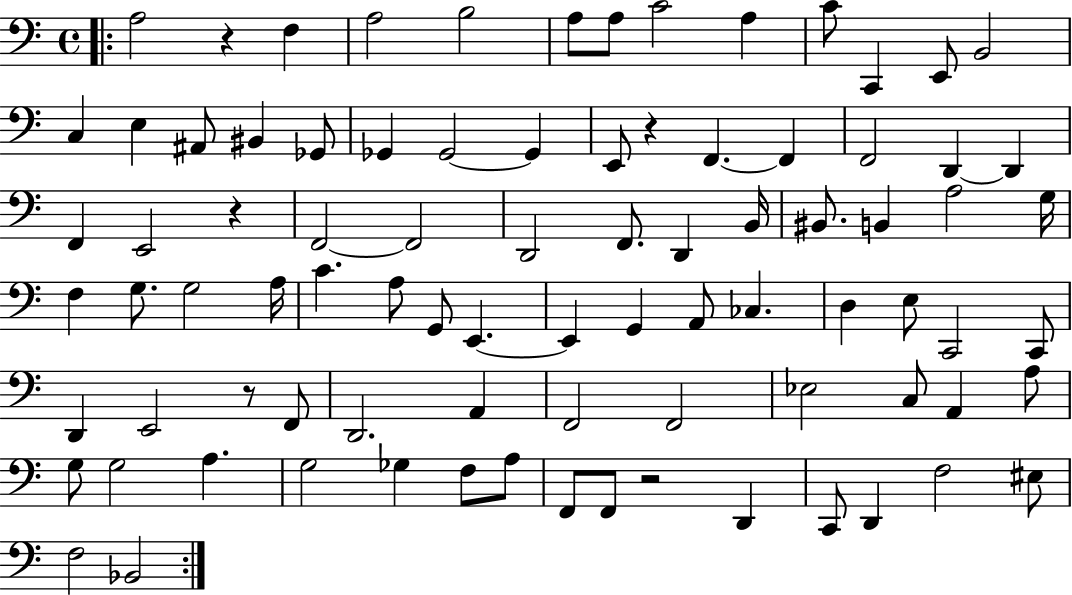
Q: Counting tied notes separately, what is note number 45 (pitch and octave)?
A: G2